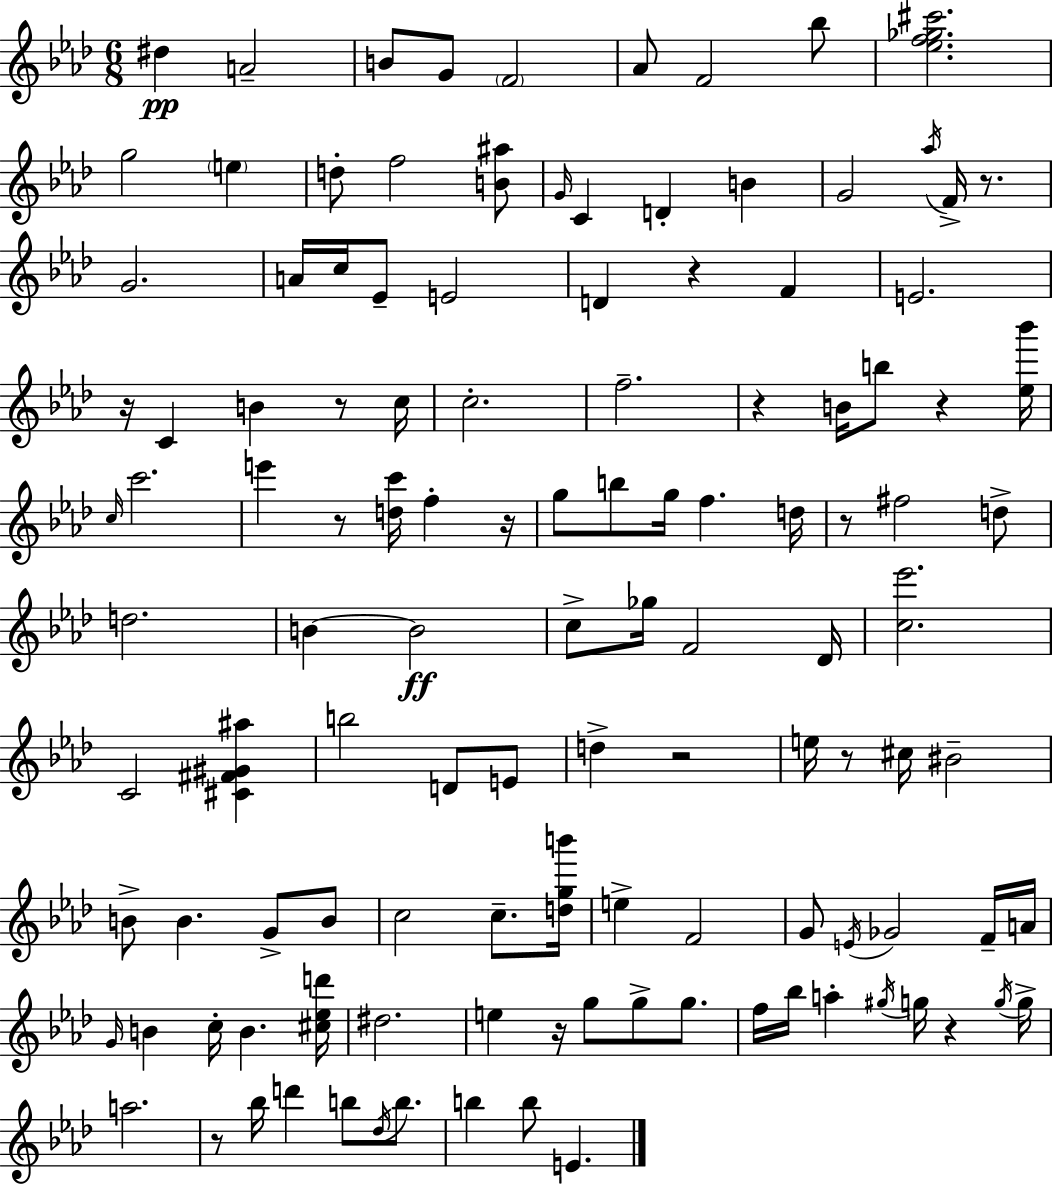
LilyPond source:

{
  \clef treble
  \numericTimeSignature
  \time 6/8
  \key f \minor
  dis''4\pp a'2-- | b'8 g'8 \parenthesize f'2 | aes'8 f'2 bes''8 | <ees'' f'' ges'' cis'''>2. | \break g''2 \parenthesize e''4 | d''8-. f''2 <b' ais''>8 | \grace { g'16 } c'4 d'4-. b'4 | g'2 \acciaccatura { aes''16 } f'16-> r8. | \break g'2. | a'16 c''16 ees'8-- e'2 | d'4 r4 f'4 | e'2. | \break r16 c'4 b'4 r8 c''16 | c''2.-. | f''2.-- | r4 b'16 b''8 r4 <ees'' bes'''>16 | \break \grace { c''16 } c'''2. | e'''4 r8 <d'' c'''>16 f''4-. r16 | g''8 b''8 g''16 f''4. d''16 | r8 fis''2 d''8-> | \break d''2. | b'4~ b'2\ff | c''8-> ges''16 f'2 des'16 | <c'' ees'''>2. | \break c'2 <cis' fis' gis' ais''>4 | b''2 d'8 e'8 | d''4-> r2 | e''16 r8 cis''16 bis'2-- | \break b'8-> b'4. g'8-> b'8 | c''2 c''8.-- <d'' g'' b'''>16 | e''4-> f'2 | g'8 \acciaccatura { e'16 } ges'2 f'16-- a'16 | \break \grace { g'16 } b'4 c''16-. b'4. <cis'' ees'' d'''>16 | dis''2. | e''4 r16 g''8 g''8-> g''8. | f''16 bes''16 a''4-. \acciaccatura { gis''16 } g''16 r4 \acciaccatura { g''16 } g''16-> | \break a''2. | r8 bes''16 d'''4 b''8 \acciaccatura { des''16 } b''8. | b''4 b''8 e'4. | \bar "|."
}